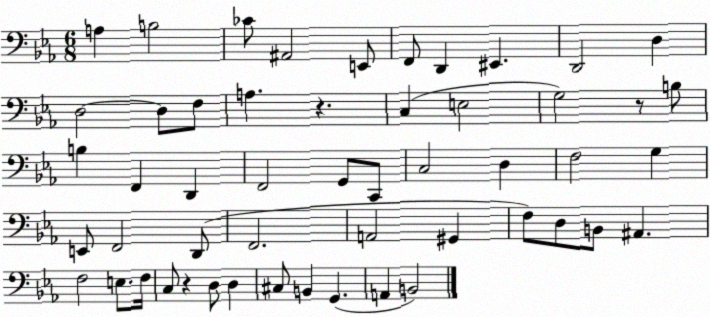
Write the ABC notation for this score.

X:1
T:
M:6/8
L:1/8
K:Eb clef=bass
=A,2 =B,4 | _C ^A,,4 =E,, | F,, D,,2 ^E,,3 | D,,4 D,2 |
D,4- D, F, | =A,3 z3 | (C,2 =E,4 | G,4) z =B, |
=B,2 F,,2 D,,2 | F,,4 G,, C,, | C,4 D,2 | F,4 G,2 |
=E,, F,,4 (D,, | F,,6 | =A,,4 ^G,,2 | F,) D, =B,, ^A,,3 |
F,4 =E,3/2 F,/2 | C, z2 D, D,2 | ^C, =B,,2 (G,,3 | =A,,2 =B,,4) |]